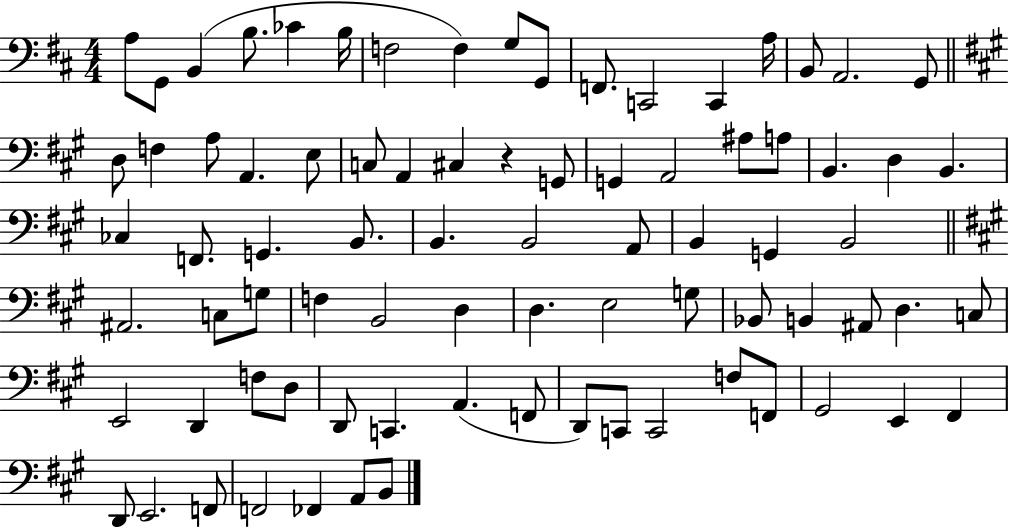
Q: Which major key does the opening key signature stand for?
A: D major